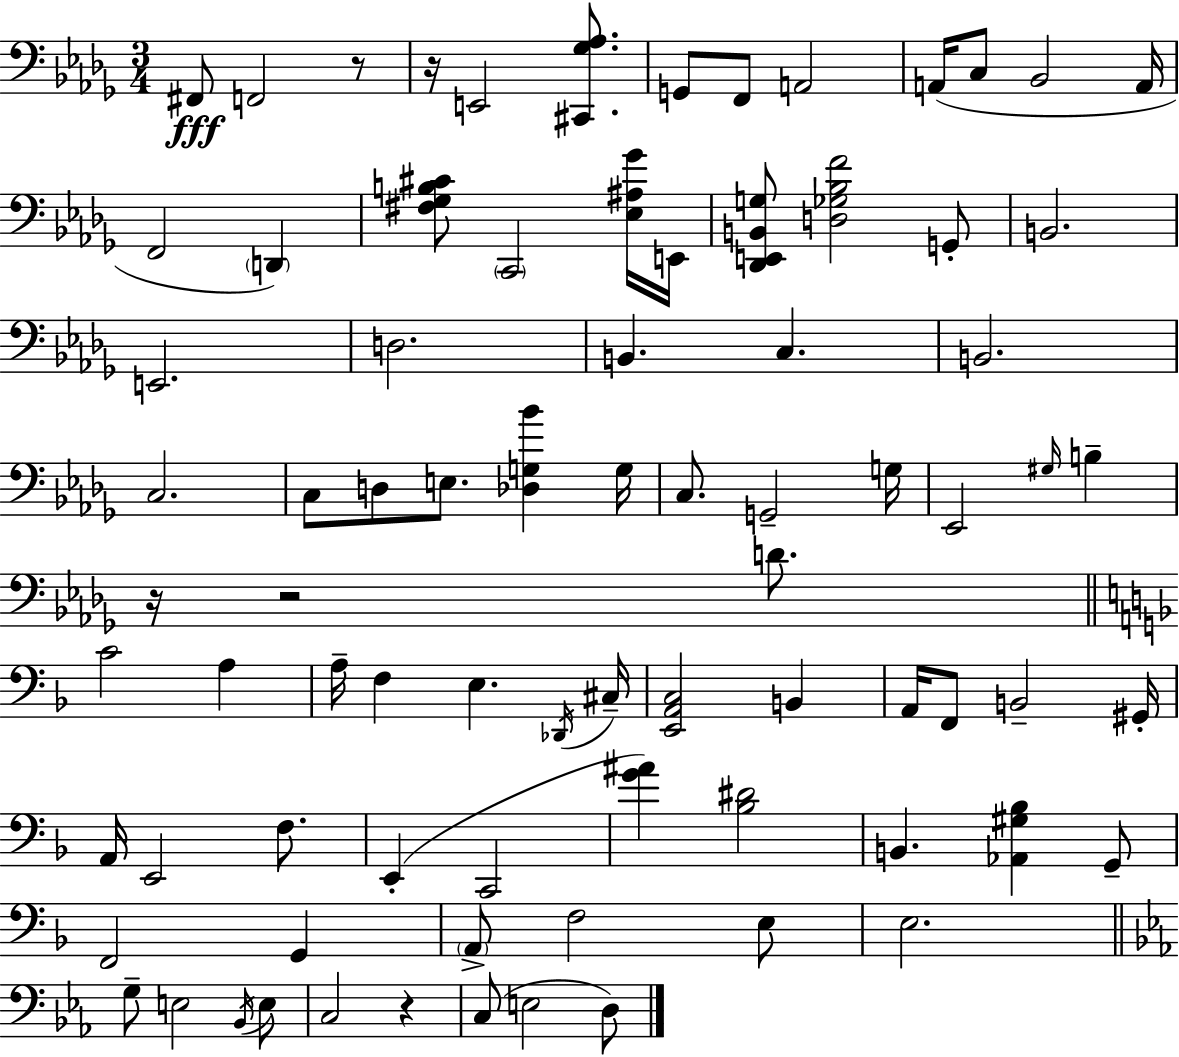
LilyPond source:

{
  \clef bass
  \numericTimeSignature
  \time 3/4
  \key bes \minor
  fis,8\fff f,2 r8 | r16 e,2 <cis, ges aes>8. | g,8 f,8 a,2 | a,16( c8 bes,2 a,16 | \break f,2 \parenthesize d,4) | <fis ges b cis'>8 \parenthesize c,2 <ees ais ges'>16 e,16 | <des, e, b, g>8 <d ges bes f'>2 g,8-. | b,2. | \break e,2. | d2. | b,4. c4. | b,2. | \break c2. | c8 d8 e8. <des g bes'>4 g16 | c8. g,2-- g16 | ees,2 \grace { gis16 } b4-- | \break r16 r2 d'8. | \bar "||" \break \key f \major c'2 a4 | a16-- f4 e4. \acciaccatura { des,16 } cis16-- | <e, a, c>2 b,4 | a,16 f,8 b,2-- gis,16-. | \break a,16 e,2 f8. | e,4-.( c,2 | <g' ais'>4) <bes dis'>2 | b,4. <aes, gis bes>4 g,8-- | \break f,2 g,4 | \parenthesize a,8-> f2 e8 | e2. | \bar "||" \break \key c \minor g8-- e2 \acciaccatura { bes,16 } e8 | c2 r4 | c8( e2 d8) | \bar "|."
}